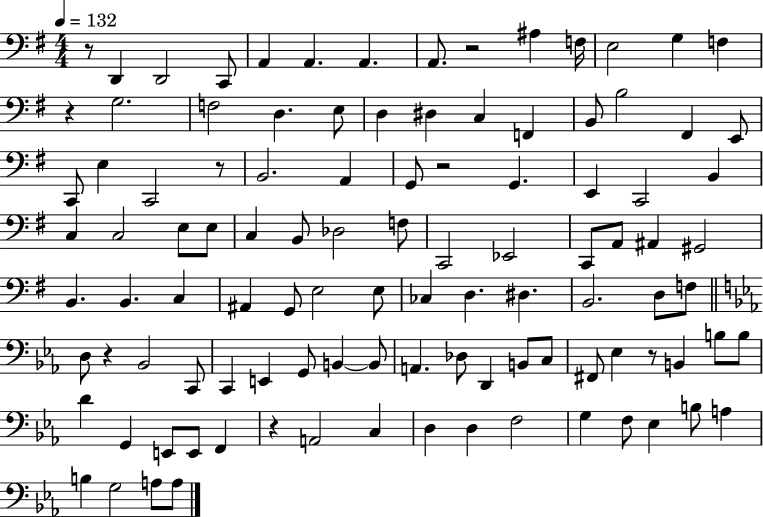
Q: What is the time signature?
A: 4/4